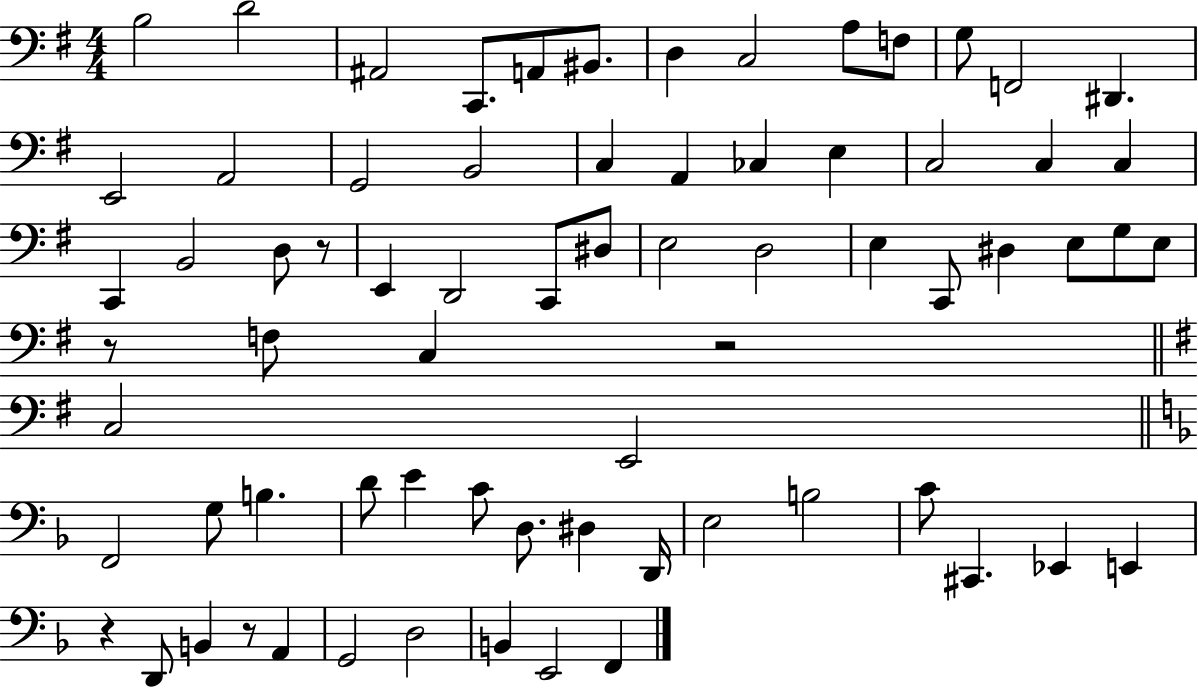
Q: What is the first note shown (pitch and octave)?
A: B3